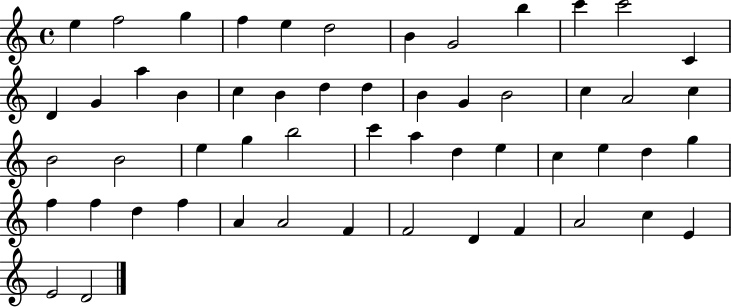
X:1
T:
M:C
L:1/8
K:C
e2 f4 g2 | f2 e2 d4 | B2 G4 b2 | c'2 c'4 C2 |
D2 G2 a2 B2 | c2 B2 d2 d2 | B2 G2 B4 | c2 A4 c2 |
B4 B4 | e2 g2 b4 | c'2 a2 d2 e2 | c2 e2 d2 g2 |
f2 f2 d2 f2 | A2 A4 F2 | F4 D2 F2 | A4 c2 E2 |
E4 D4 |]